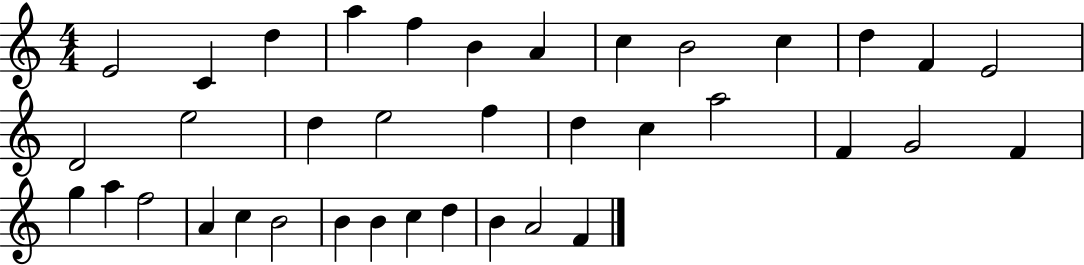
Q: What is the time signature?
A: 4/4